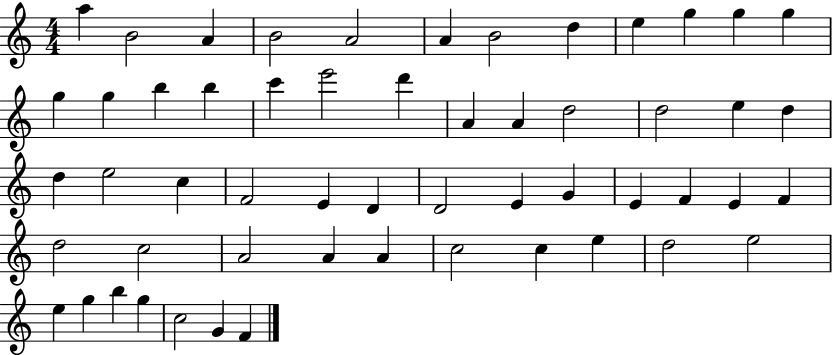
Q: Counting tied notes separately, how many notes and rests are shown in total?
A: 55